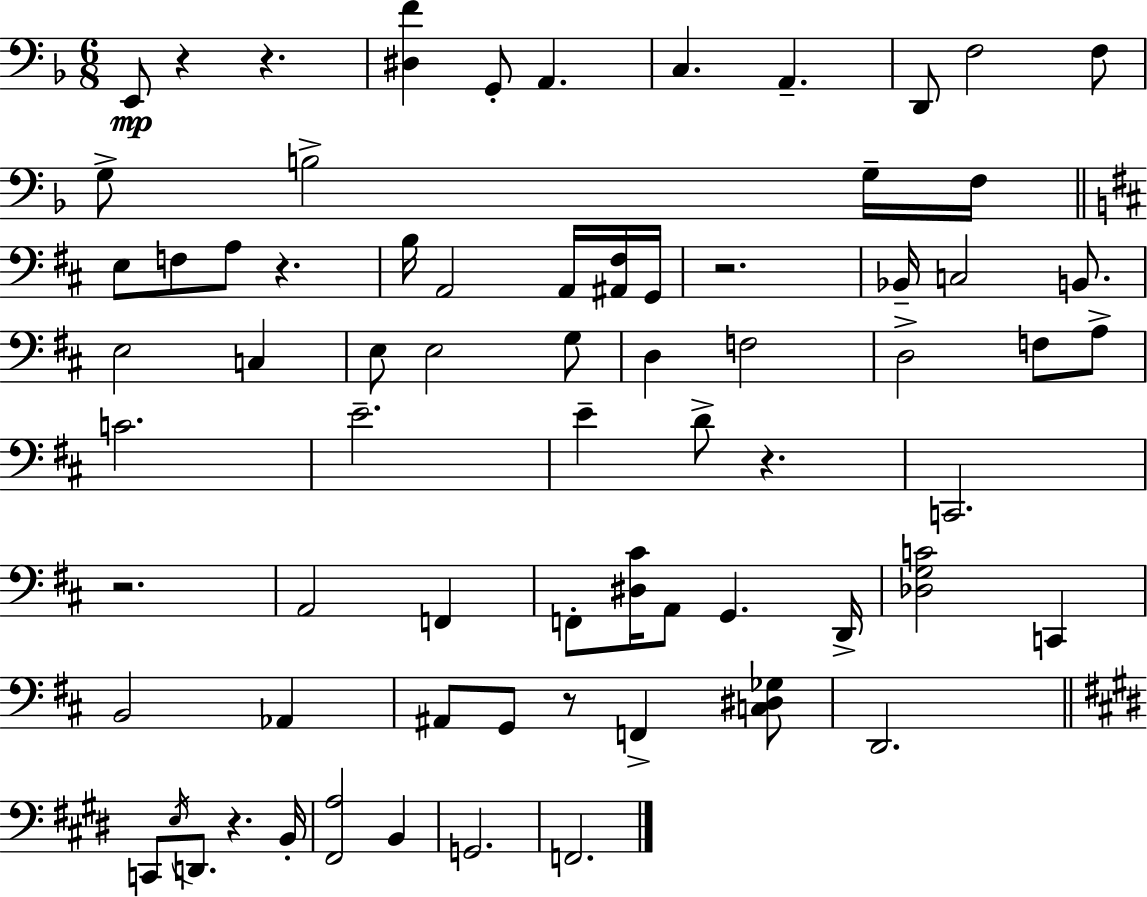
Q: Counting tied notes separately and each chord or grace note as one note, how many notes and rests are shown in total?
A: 71